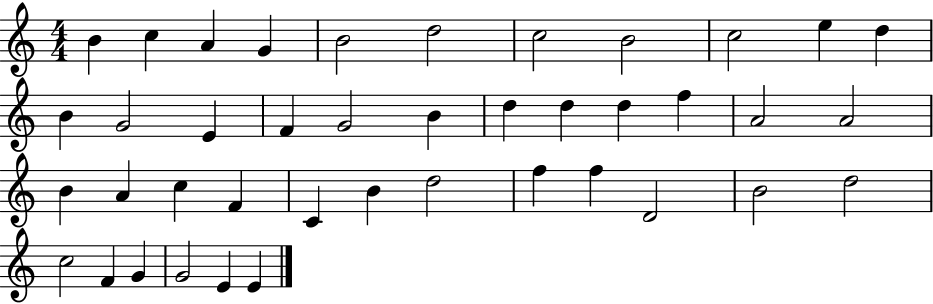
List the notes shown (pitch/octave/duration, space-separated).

B4/q C5/q A4/q G4/q B4/h D5/h C5/h B4/h C5/h E5/q D5/q B4/q G4/h E4/q F4/q G4/h B4/q D5/q D5/q D5/q F5/q A4/h A4/h B4/q A4/q C5/q F4/q C4/q B4/q D5/h F5/q F5/q D4/h B4/h D5/h C5/h F4/q G4/q G4/h E4/q E4/q